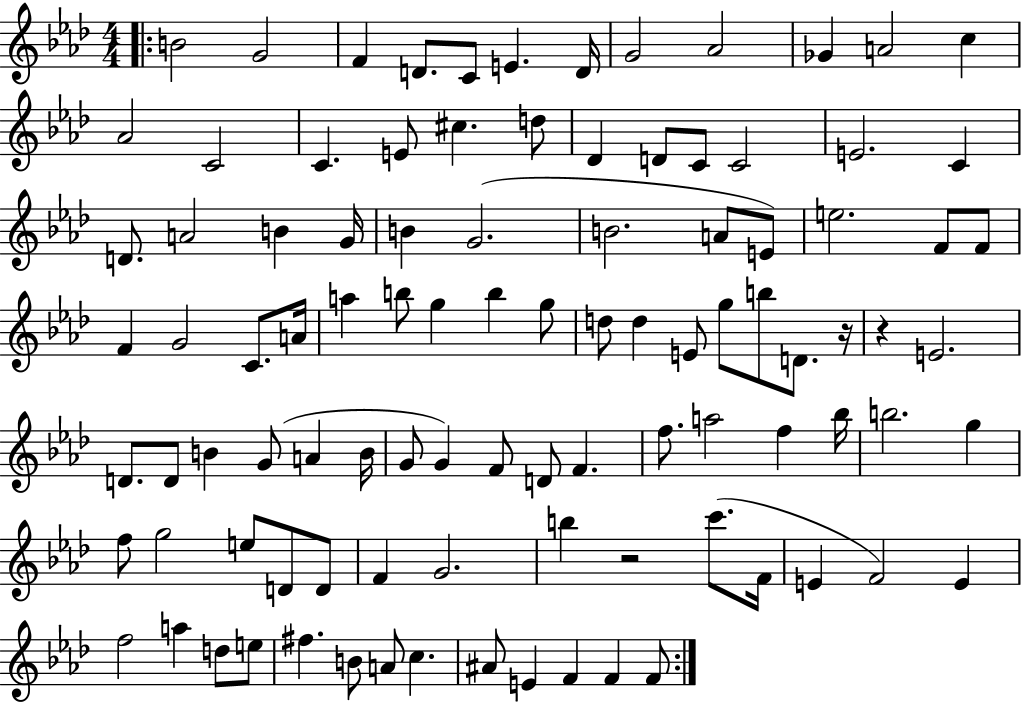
{
  \clef treble
  \numericTimeSignature
  \time 4/4
  \key aes \major
  \repeat volta 2 { \bar ".|:" b'2 g'2 | f'4 d'8. c'8 e'4. d'16 | g'2 aes'2 | ges'4 a'2 c''4 | \break aes'2 c'2 | c'4. e'8 cis''4. d''8 | des'4 d'8 c'8 c'2 | e'2. c'4 | \break d'8. a'2 b'4 g'16 | b'4 g'2.( | b'2. a'8 e'8) | e''2. f'8 f'8 | \break f'4 g'2 c'8. a'16 | a''4 b''8 g''4 b''4 g''8 | d''8 d''4 e'8 g''8 b''8 d'8. r16 | r4 e'2. | \break d'8. d'8 b'4 g'8( a'4 b'16 | g'8 g'4) f'8 d'8 f'4. | f''8. a''2 f''4 bes''16 | b''2. g''4 | \break f''8 g''2 e''8 d'8 d'8 | f'4 g'2. | b''4 r2 c'''8.( f'16 | e'4 f'2) e'4 | \break f''2 a''4 d''8 e''8 | fis''4. b'8 a'8 c''4. | ais'8 e'4 f'4 f'4 f'8 | }
}